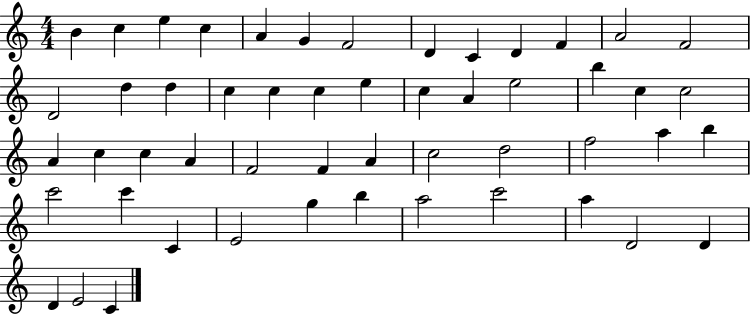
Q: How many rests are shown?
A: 0